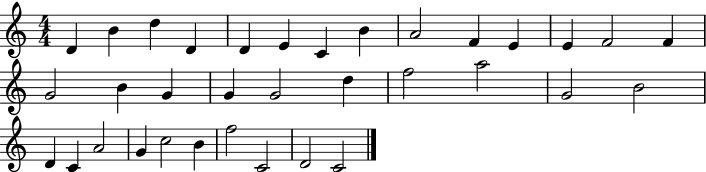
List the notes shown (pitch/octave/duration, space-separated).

D4/q B4/q D5/q D4/q D4/q E4/q C4/q B4/q A4/h F4/q E4/q E4/q F4/h F4/q G4/h B4/q G4/q G4/q G4/h D5/q F5/h A5/h G4/h B4/h D4/q C4/q A4/h G4/q C5/h B4/q F5/h C4/h D4/h C4/h